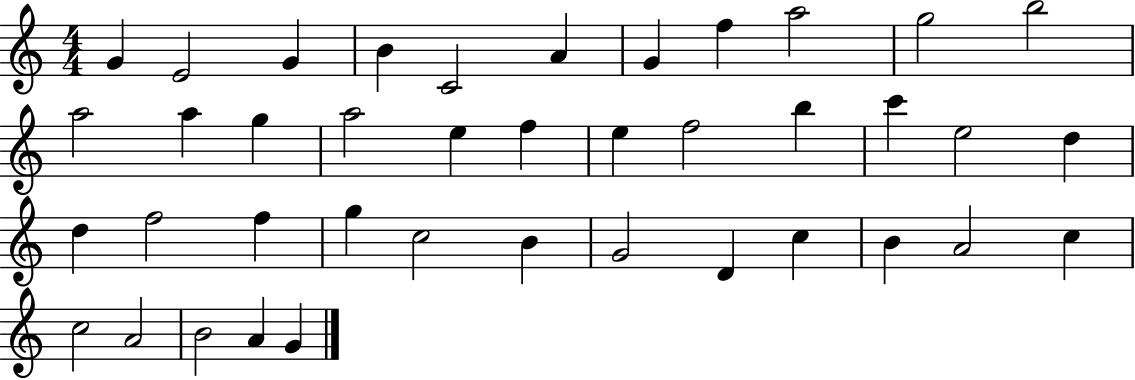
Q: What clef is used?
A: treble